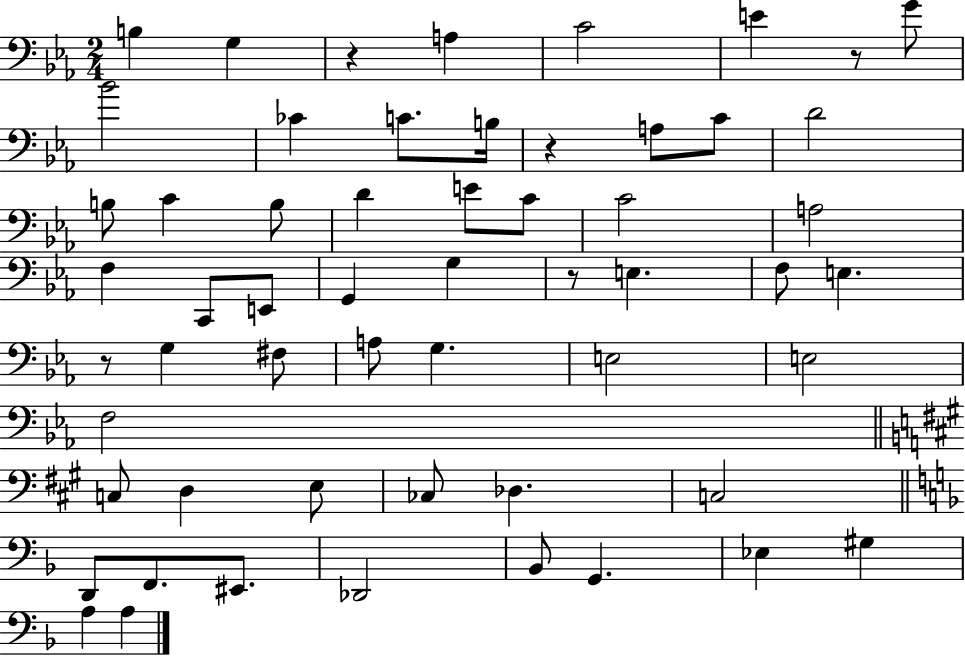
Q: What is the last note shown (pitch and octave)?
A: A3